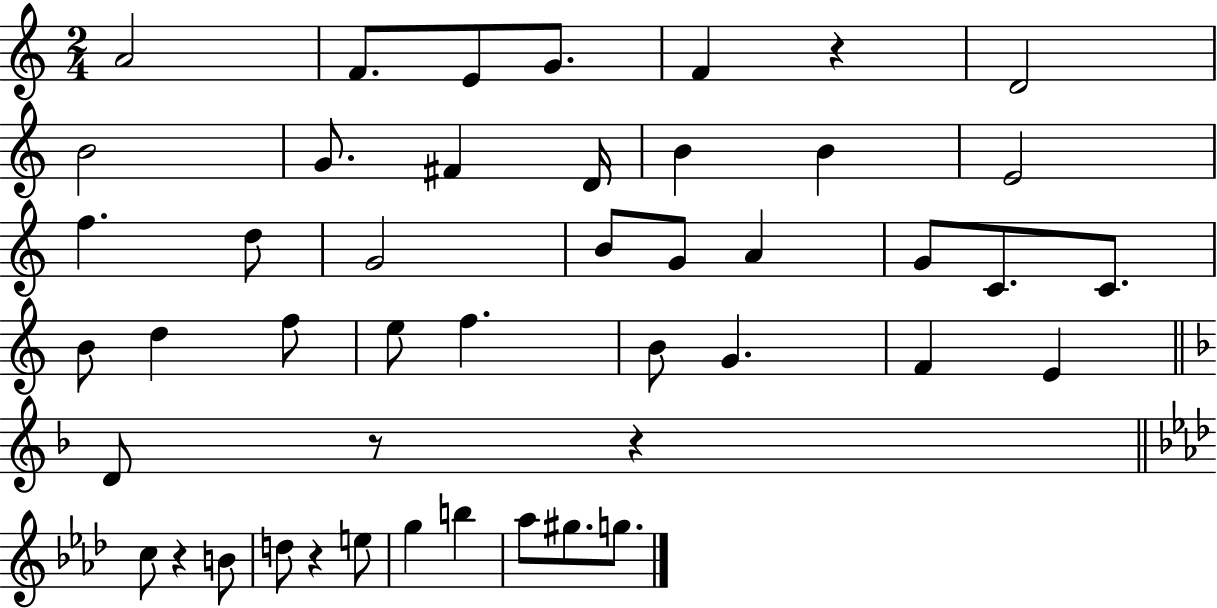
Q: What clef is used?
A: treble